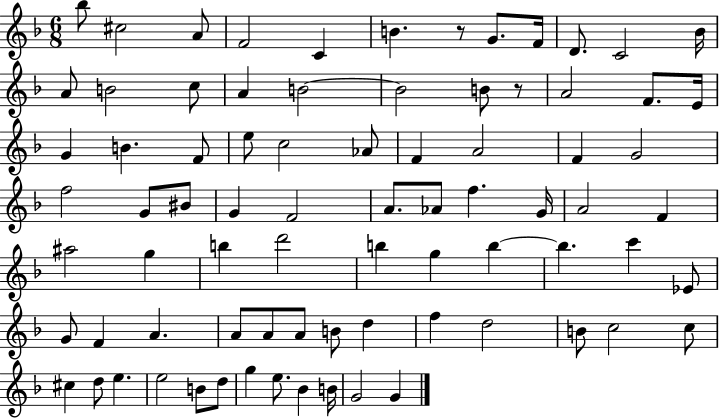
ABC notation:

X:1
T:
M:6/8
L:1/8
K:F
b ^c4 A | F4 C2 | =B3 z G3/2 F/2 | D3/2 C4 B/2 |
A =B4 c | A2 =B4- | =B4 =B z | A4 F3/2 E/2 |
G2 =B3 F | e c4 _A | F2 A4 | F2 G4 |
f4 G ^B | G2 F4 | A3/2 _A f3 G/2 | A4 F2 |
^a4 g2 | =b2 d'4 | =b2 g2 =b2- | =b3 c'2 _E |
G F2 A3 | A A A =B d2 | f2 d4 | =B c4 c |
^c2 d e3 | e4 =B d | g2 e3/2 B2 =B/2 | G4 G2 |]